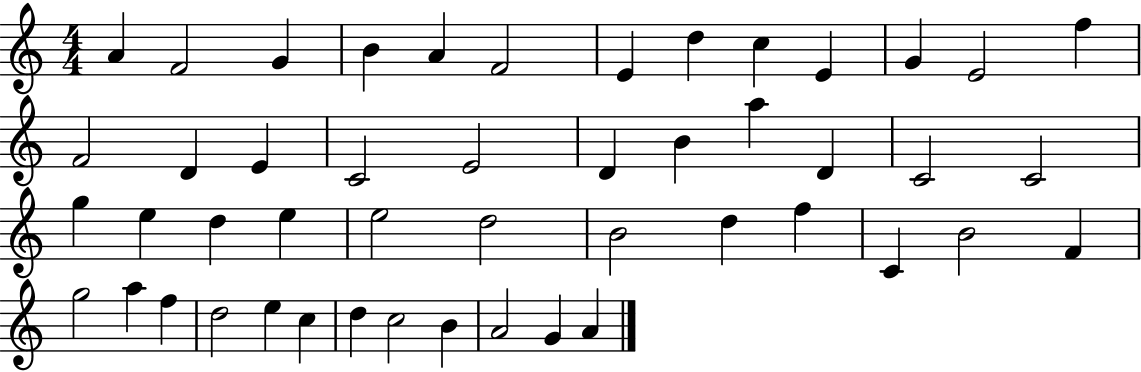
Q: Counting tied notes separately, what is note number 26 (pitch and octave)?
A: E5